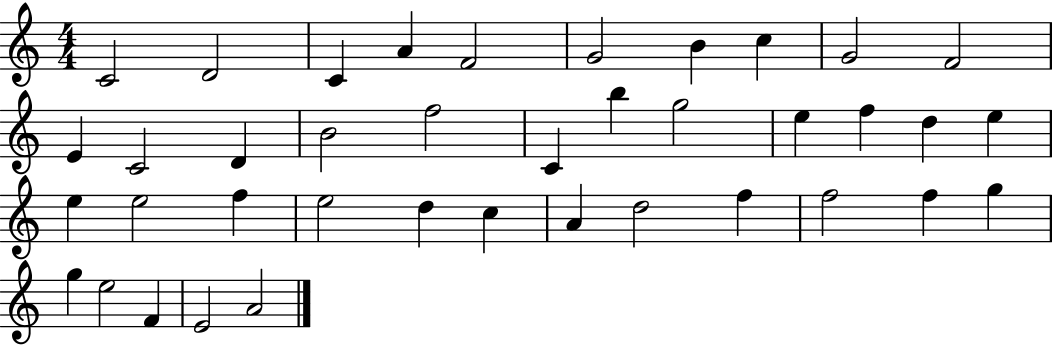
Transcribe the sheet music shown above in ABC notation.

X:1
T:
M:4/4
L:1/8
K:C
C4 D4 | C2 A2 F4 | G4 B2 c2 | G4 F4 |
E2 C4 D2 | B4 f4 | C2 b2 g4 | e2 f2 d2 e2 |
e2 e4 f2 | e4 d2 c2 | A2 d4 f2 | f4 f2 g2 |
g2 e4 F2 | E4 A4 |]